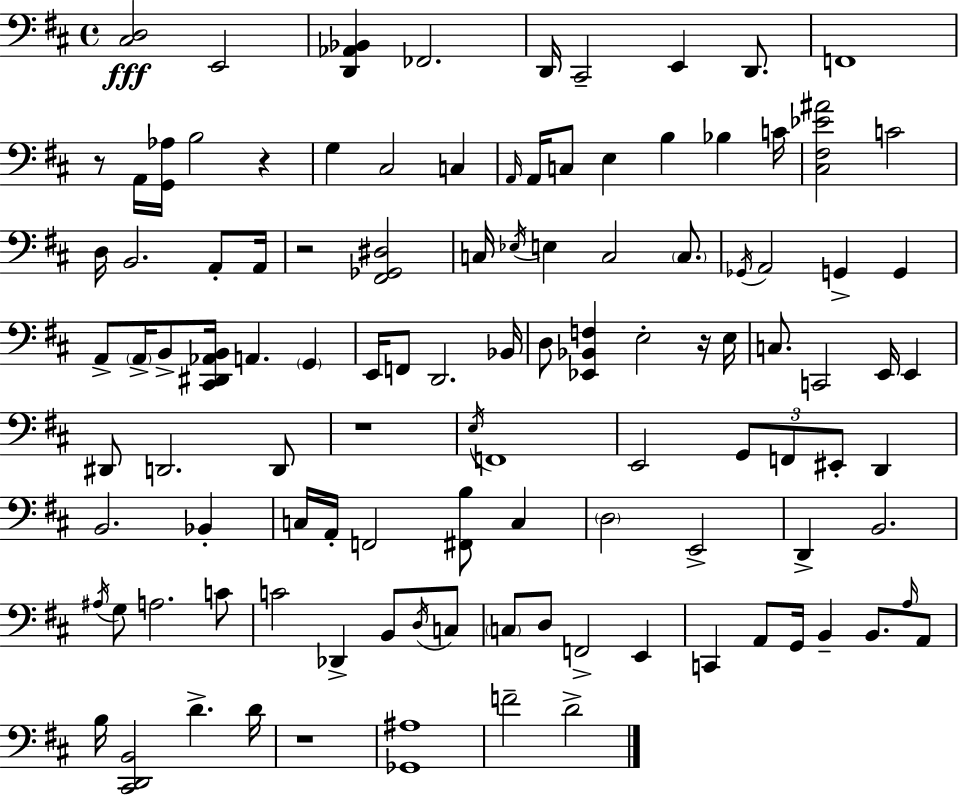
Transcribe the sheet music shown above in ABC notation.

X:1
T:
M:C
L:1/8
K:D clef=bass
!fff![C,D,]4 E,,4 | [D,,_A,,_B,,]2 _F,,6 | D,,/2 !tenuto!C,,4 E,,2 D,,3/2 | =F,,8 |
z A,,/2 [G,,_A,]/2 B,4 z2 | G,2 C,4 =C,2 | {A,,/2} A,,/2 =C, E,2 B,2 _B,2 =C/2 | [C,F,_E^A]4 =C4 |
D,/2 B,,6 .A,, A,,/2 | z4 [F,,_G,,^D,]4 | =C,/2 {/_E,/2} =E,2 =C,4 =C,3/2 | {/_G,,/2} A,,4 !accent!=G,,2 =G,,2 |
!accent!A,, !accent!A,,/2 !accent!B,, [C,,^D,,_A,,B,,]/2 =A,,3 G,,2 | E,,/2 =F,, D,,6 _B,,/2 | D, [_E,,_B,,=F,]2 .=E,4 z/2 =E,/2 | =C,3/2 =C,,4 E,,/2 E,,2 |
^D,, =D,,6 =D,, | z8 | {/E,/2} =F,,8 | E,,4 (3G,, =F,, .^E,, D,,2 |
B,,6 ._B,,2 | =C,/2 .A,,/2 =F,,4 [^F,,B,] =C,2 | D,4 !accent!E,,4 | !accent!D,,2 B,,6 |
{/^A,/2} G, =A,6 =C | =C4 !accent!_D,,2 B,, {/=D,/2} =C, | =C, D, !accent!=F,,4 E,,2 | =C,,2 A,, G,,/2 !tenuto!B,,2 B,,3/2 {A,/2} A,, |
B,/2 [C,,D,,B,,]4 !accent!D3 D/2 | z8 | [_G,,^A,]8 | !tenuto!=F4 !accent!D4 |]